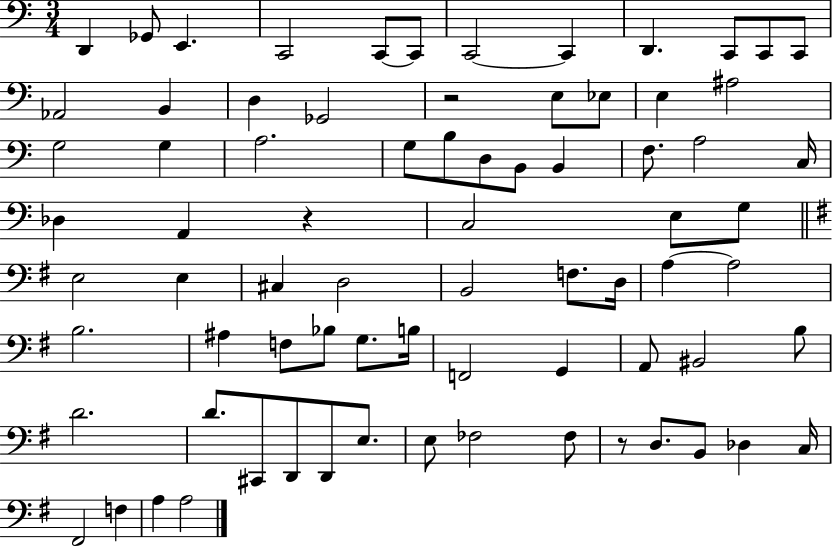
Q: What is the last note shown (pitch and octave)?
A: A3